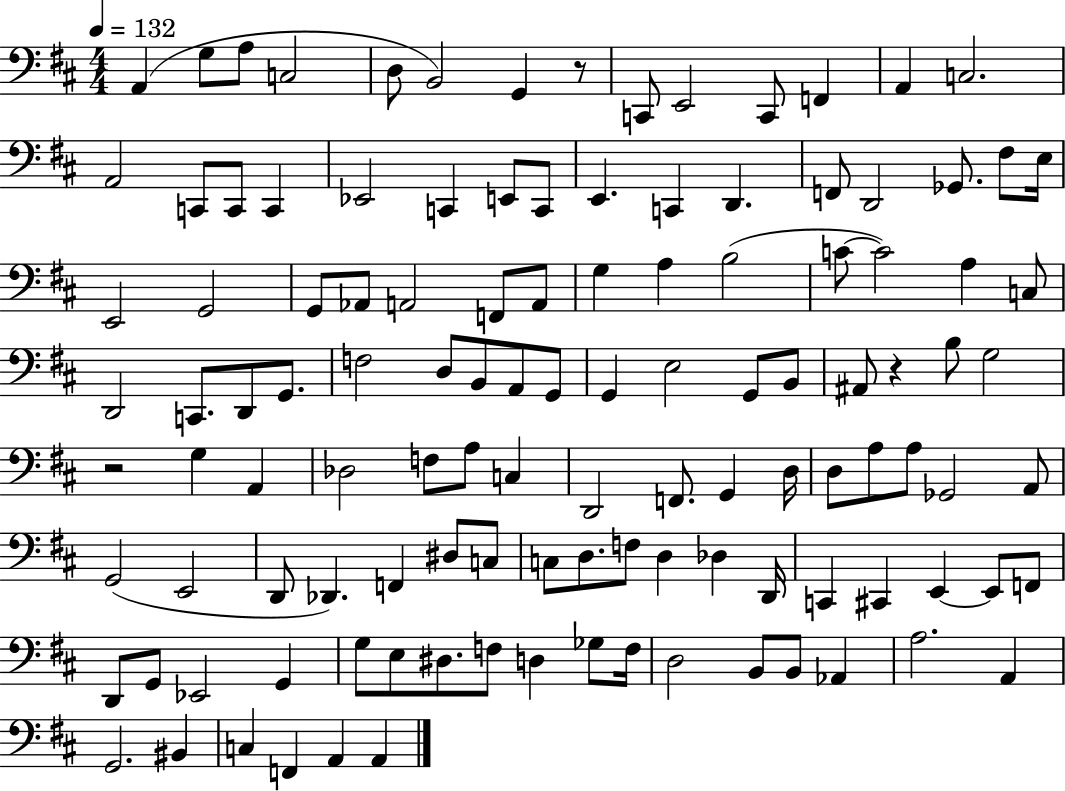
{
  \clef bass
  \numericTimeSignature
  \time 4/4
  \key d \major
  \tempo 4 = 132
  a,4( g8 a8 c2 | d8 b,2) g,4 r8 | c,8 e,2 c,8 f,4 | a,4 c2. | \break a,2 c,8 c,8 c,4 | ees,2 c,4 e,8 c,8 | e,4. c,4 d,4. | f,8 d,2 ges,8. fis8 e16 | \break e,2 g,2 | g,8 aes,8 a,2 f,8 a,8 | g4 a4 b2( | c'8~ c'2) a4 c8 | \break d,2 c,8. d,8 g,8. | f2 d8 b,8 a,8 g,8 | g,4 e2 g,8 b,8 | ais,8 r4 b8 g2 | \break r2 g4 a,4 | des2 f8 a8 c4 | d,2 f,8. g,4 d16 | d8 a8 a8 ges,2 a,8 | \break g,2( e,2 | d,8 des,4.) f,4 dis8 c8 | c8 d8. f8 d4 des4 d,16 | c,4 cis,4 e,4~ e,8 f,8 | \break d,8 g,8 ees,2 g,4 | g8 e8 dis8. f8 d4 ges8 f16 | d2 b,8 b,8 aes,4 | a2. a,4 | \break g,2. bis,4 | c4 f,4 a,4 a,4 | \bar "|."
}